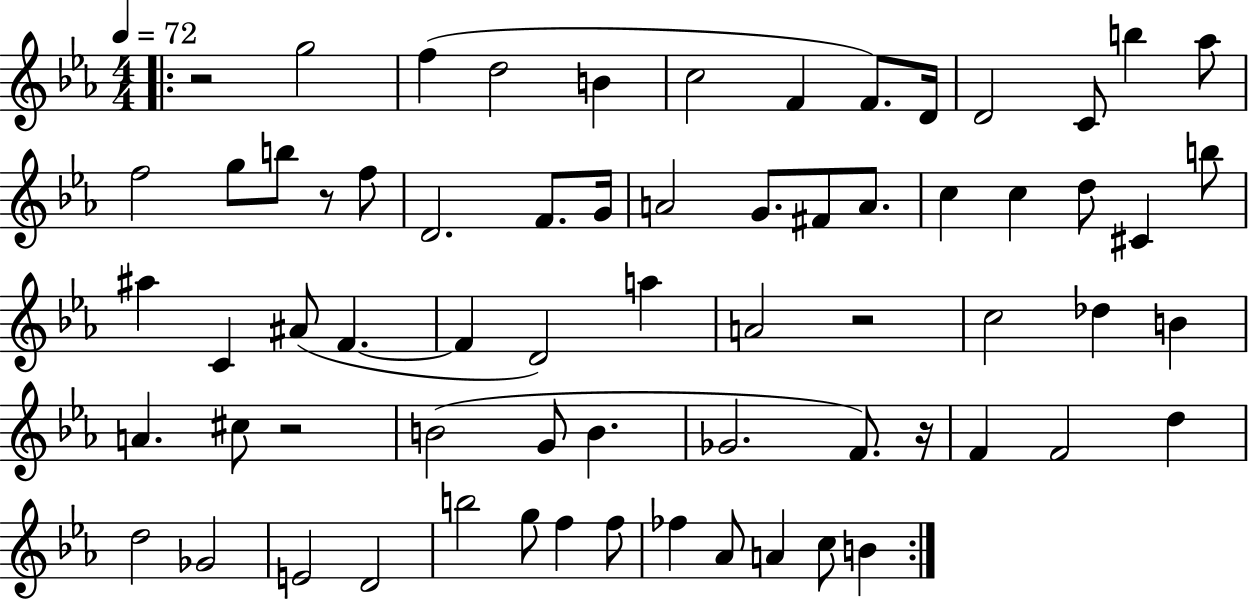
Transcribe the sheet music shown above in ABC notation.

X:1
T:
M:4/4
L:1/8
Q:1/4=72
K:Eb
|: z4 g4 | (f2 d4 =B2 | c4 F2 F3/2) D/2 | D4 C =b2 a |
f4 g =b z f | D6 F3/2 G/2 | =A4 G3/2 ^F =A3/2 | c2 c2 d ^C2 =b |
^a2 C2 (^A F3- | F2 D4) =a2 | =A4 z4 | c4 _d2 =B2 |
=A3 ^c z4 | (=B4 G =B3 | _G6 F3/2) z/2 | F2 F4 d2 |
d4 _G4 | =E4 D4 | =b4 g f2 f | _f2 A =A2 c =B2 :|